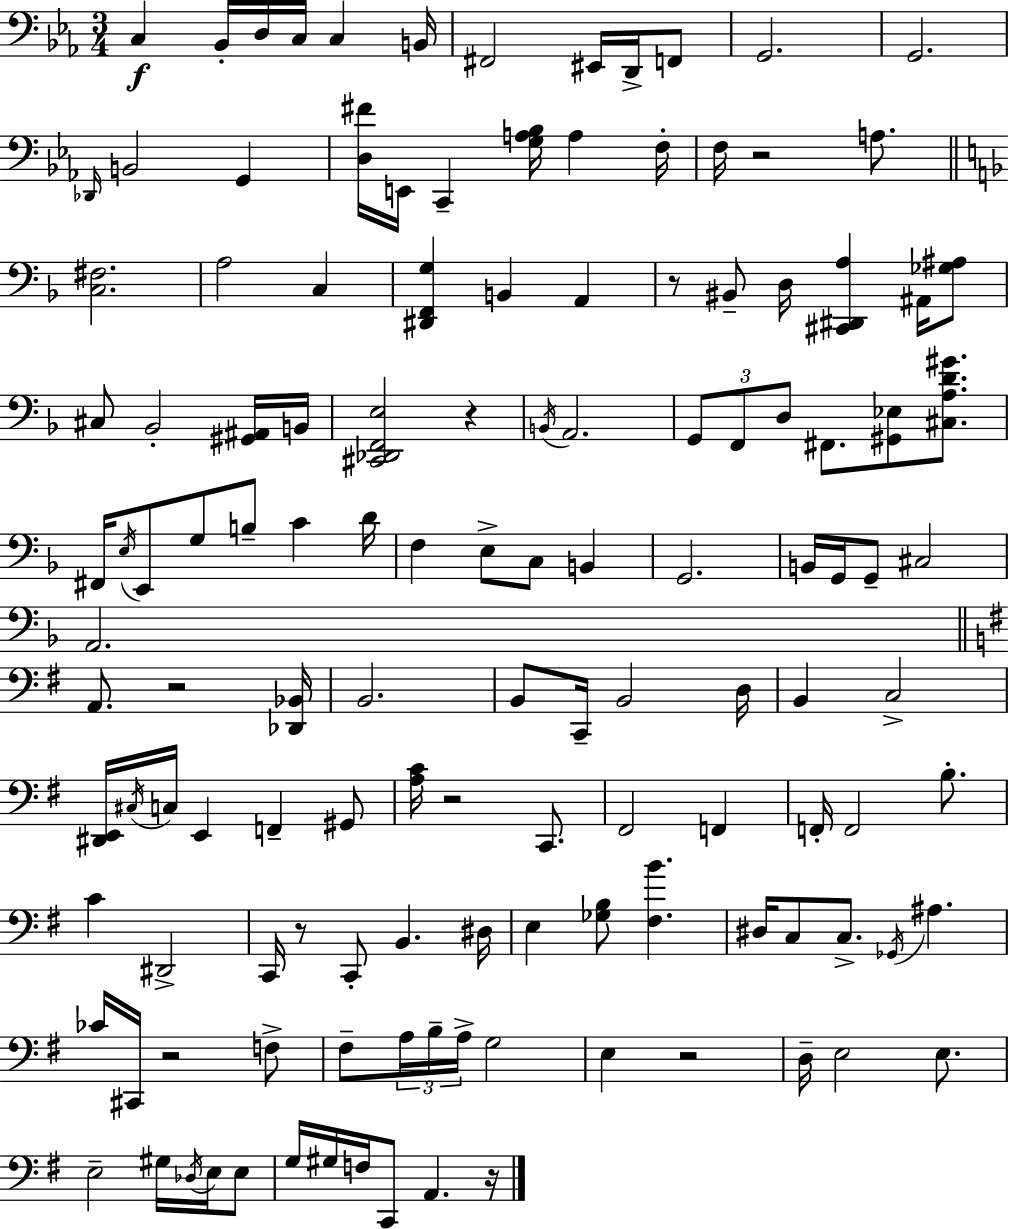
X:1
T:
M:3/4
L:1/8
K:Cm clef=bass
!f!C,2 .B,,/2 D,/2 C,/2 C,2 =B,,/2 | ^F,,4 ^E,,/2 !accent!D,,/2 =F,, | G,,6 | G,,6 |
{_D,,/2} =B,,4 G,,2 | [D,^F]/2 =E,,/2 !tenuto!C,,2 [G,=A,B,]/2 =A,2 .=F,/2 | F,/2 z4 =A,3/2 ||
K:Dm clef=bass
[C,^F,]6 | A,4 C,2 | [^D,,F,,G,]2 =B,,2 A,,2 | z !tenuto!^B,, D,/2 [^C,,^D,,A,]2 ^A,,/2 [_G,^A,] |
^C, .B,,4 [^G,,^A,,]/2 =B,,/2 | [^C,,_D,,F,,E,]4 z2 | {/=B,,/2} A,,6 | (3G,, F,, D, ^F,,3/2 [^G,,_E,] [^C,A,D^G]3/2 |
^F,,/2 {/E,/2} E,, G, !tenuto!=B, C2 D/2 | F,2 !accent!E, C, =B,,2 | G,,6 | =B,,/2 G,,/2 !tenuto!G,, ^C,4 |
A,,6 ||
K:G clef=bass
A,,3/2 z4 [_D,,_B,,]/2 | B,,6 | B,, !tenuto!C,,/2 B,,4 D,/2 | B,,2 !accent!C,4 |
[^D,,E,,]/2 {/^C,/2} =C,/2 E,,2 !tenuto!=F,,2 ^G,, | [A,C]/2 z4 C,,3/2 | F,,4 =F,,2 | .=F,,/2 =F,,4 .B,3/2 |
C2 !accent!^D,,4 | C,,/2 z .C,, B,,3 ^D,/2 | E,2 [_G,B,] [F,B]3 | ^D,/2 C, !accent!C,3/2 {/_G,,/2} ^A,3 |
_C/2 ^C,,/2 z4 !accent!=F, | !tenuto!F, (3A,/2 !tenuto!B,/2 !accent!A,/2 G,4 | E,2 z4 | !tenuto!D,/2 E,4 E,3/2 |
!tenuto!E,4 ^G,/2 {/_D,/2} E,/2 E, | G,/2 ^G,/2 =F,/2 C,, A,,3 z/2 |]